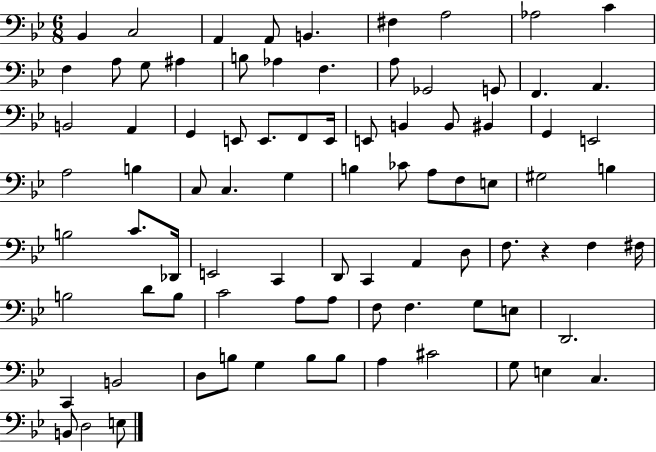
Bb2/q C3/h A2/q A2/e B2/q. F#3/q A3/h Ab3/h C4/q F3/q A3/e G3/e A#3/q B3/e Ab3/q F3/q. A3/e Gb2/h G2/e F2/q. A2/q. B2/h A2/q G2/q E2/e E2/e. F2/e E2/s E2/e B2/q B2/e B#2/q G2/q E2/h A3/h B3/q C3/e C3/q. G3/q B3/q Cb4/e A3/e F3/e E3/e G#3/h B3/q B3/h C4/e. Db2/s E2/h C2/q D2/e C2/q A2/q D3/e F3/e. R/q F3/q F#3/s B3/h D4/e B3/e C4/h A3/e A3/e F3/e F3/q. G3/e E3/e D2/h. C2/q B2/h D3/e B3/e G3/q B3/e B3/e A3/q C#4/h G3/e E3/q C3/q. B2/e D3/h E3/e